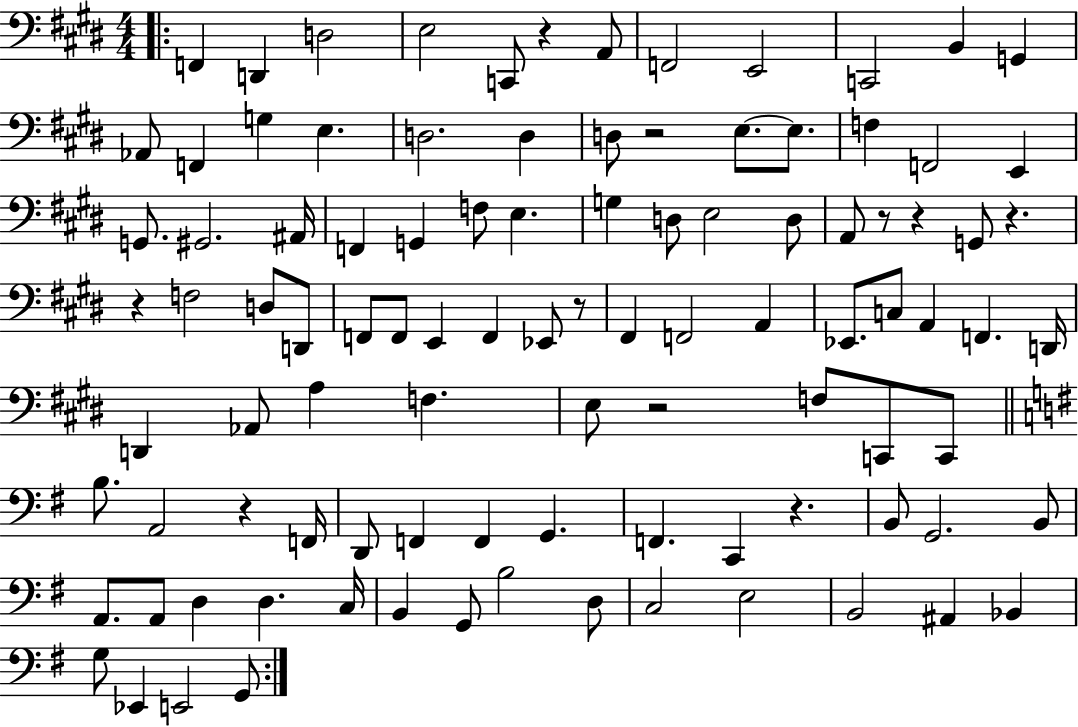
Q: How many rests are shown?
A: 10